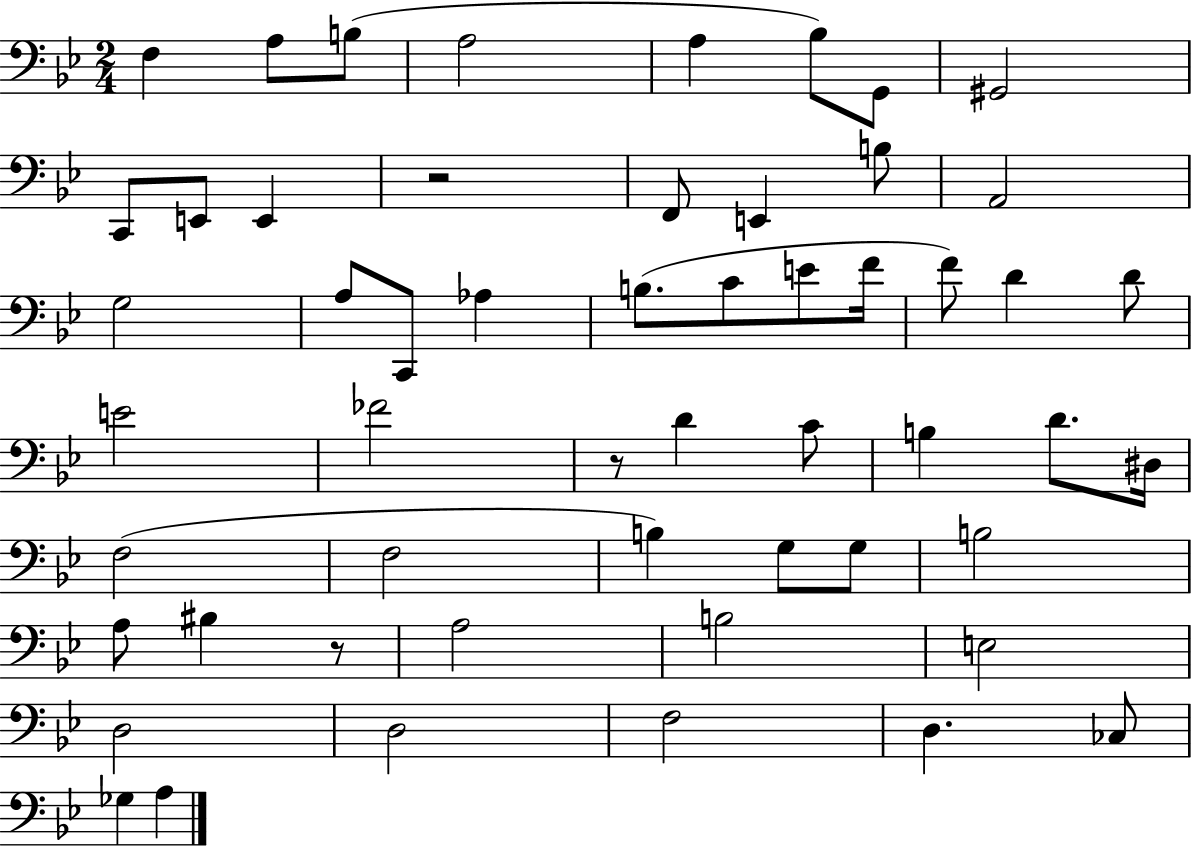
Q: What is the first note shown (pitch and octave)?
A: F3